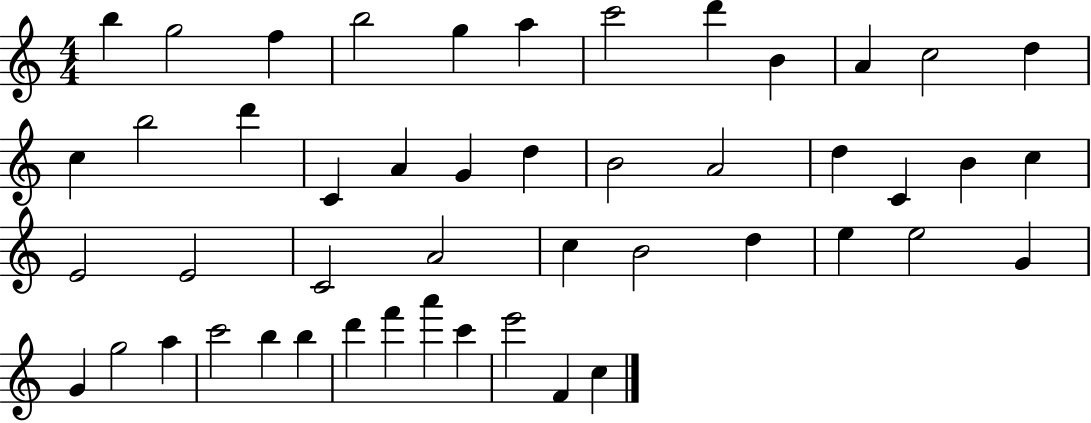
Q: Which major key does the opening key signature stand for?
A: C major